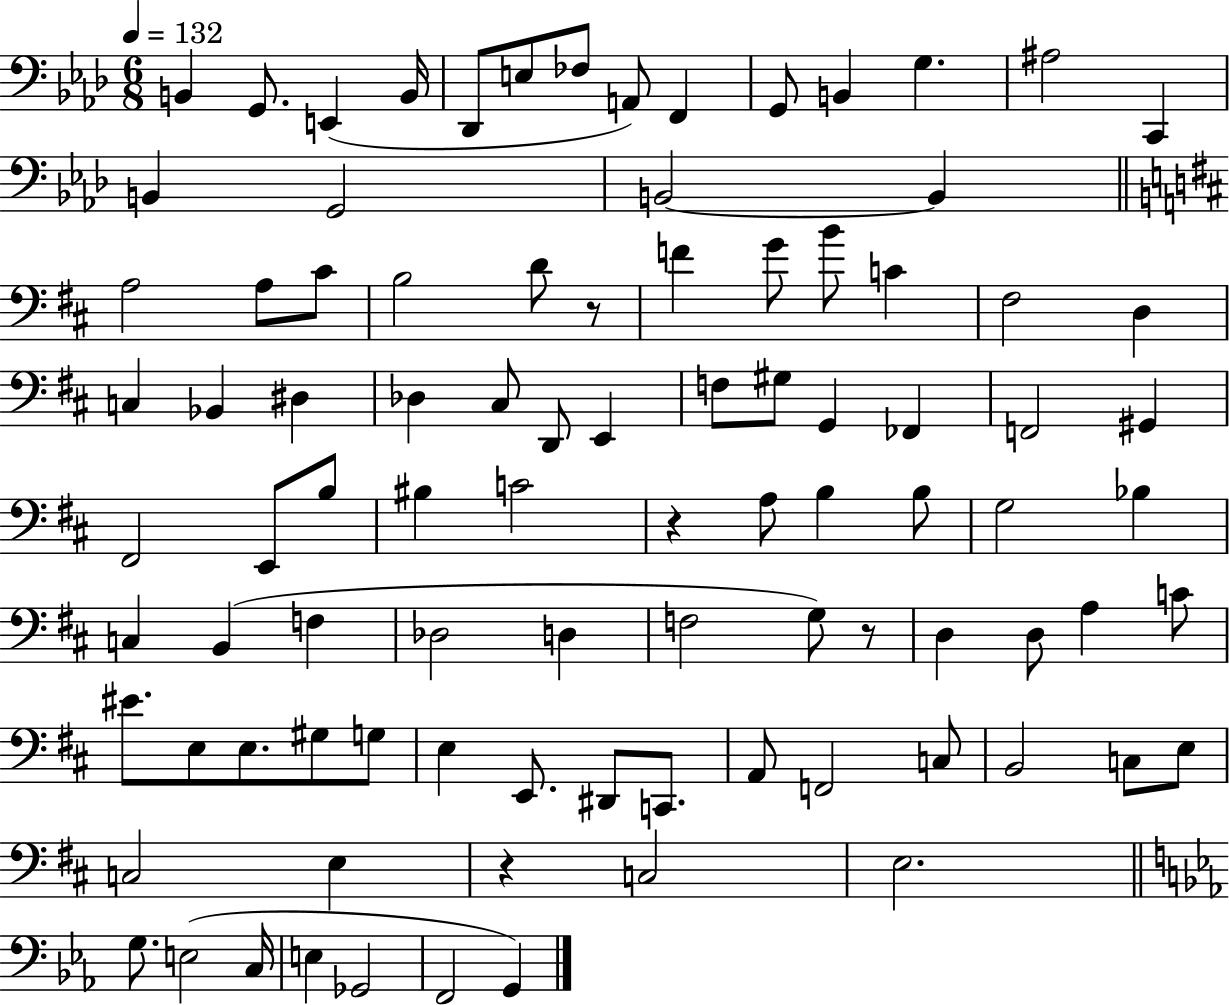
{
  \clef bass
  \numericTimeSignature
  \time 6/8
  \key aes \major
  \tempo 4 = 132
  b,4 g,8. e,4( b,16 | des,8 e8 fes8 a,8) f,4 | g,8 b,4 g4. | ais2 c,4 | \break b,4 g,2 | b,2~ b,4 | \bar "||" \break \key b \minor a2 a8 cis'8 | b2 d'8 r8 | f'4 g'8 b'8 c'4 | fis2 d4 | \break c4 bes,4 dis4 | des4 cis8 d,8 e,4 | f8 gis8 g,4 fes,4 | f,2 gis,4 | \break fis,2 e,8 b8 | bis4 c'2 | r4 a8 b4 b8 | g2 bes4 | \break c4 b,4( f4 | des2 d4 | f2 g8) r8 | d4 d8 a4 c'8 | \break eis'8. e8 e8. gis8 g8 | e4 e,8. dis,8 c,8. | a,8 f,2 c8 | b,2 c8 e8 | \break c2 e4 | r4 c2 | e2. | \bar "||" \break \key ees \major g8. e2( c16 | e4 ges,2 | f,2 g,4) | \bar "|."
}